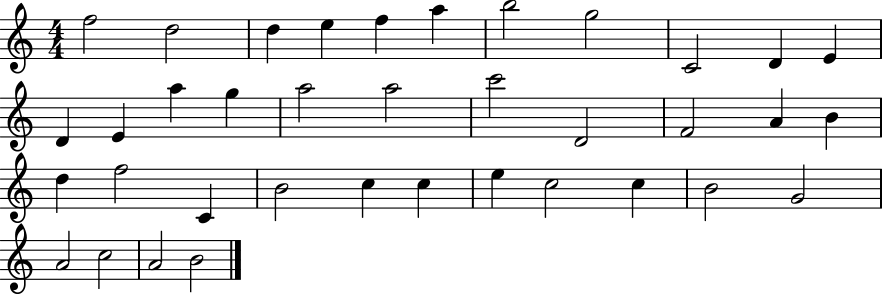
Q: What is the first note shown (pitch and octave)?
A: F5